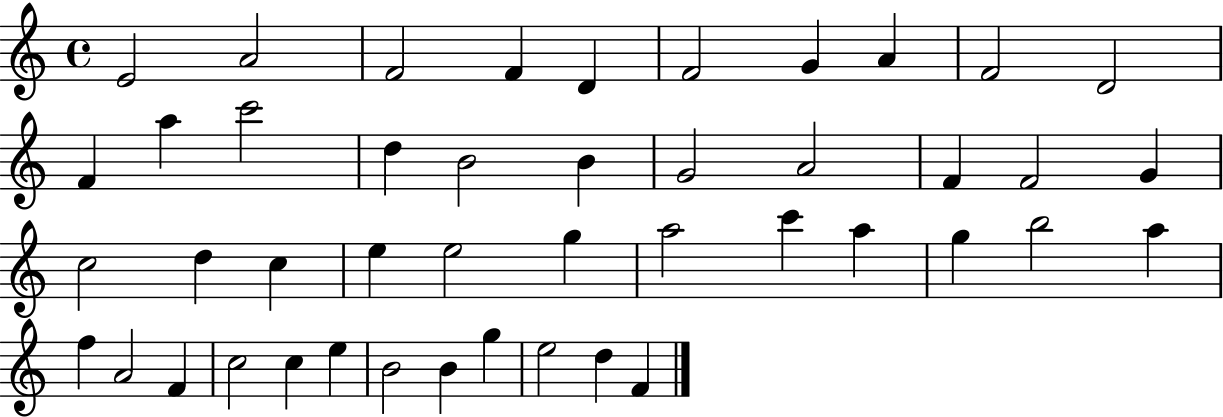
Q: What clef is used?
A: treble